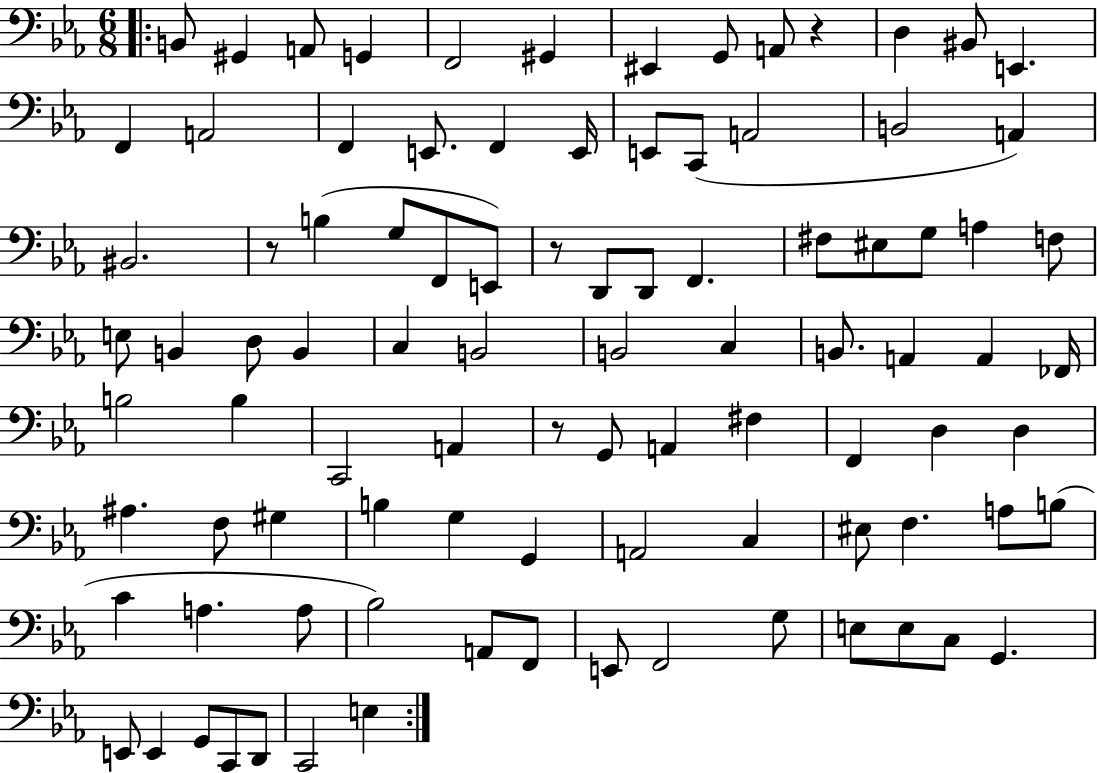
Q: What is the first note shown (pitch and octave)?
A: B2